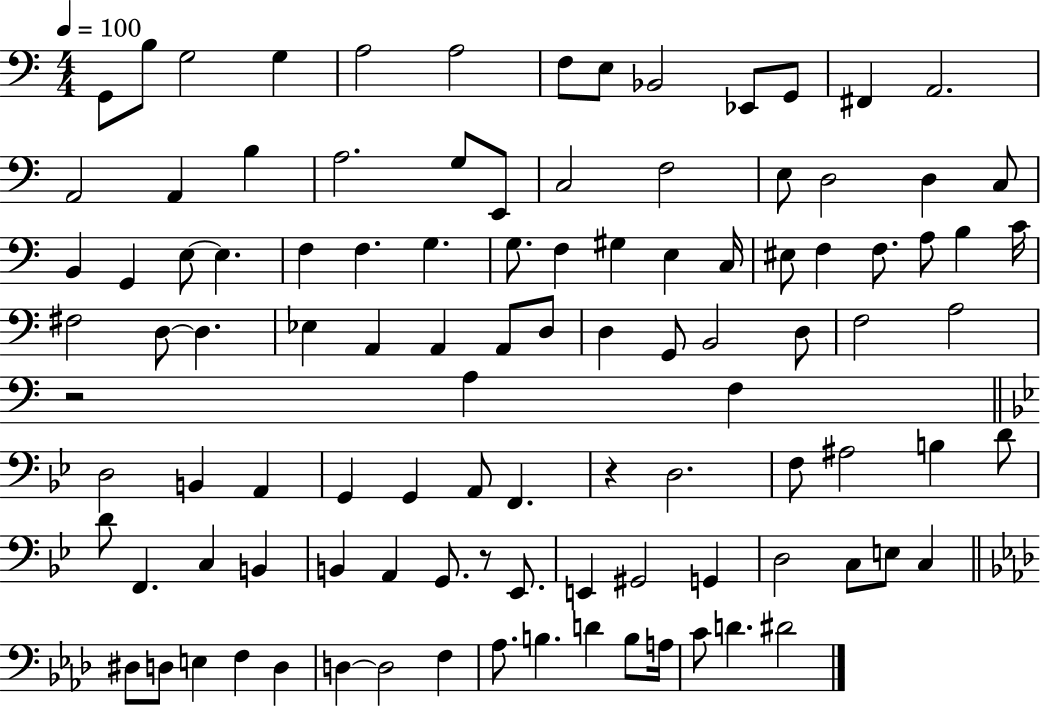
X:1
T:
M:4/4
L:1/8
Q:1/4=100
K:C clef=bass
G,, B, G,4 G,2 | A,4 A,4 | F, E, _B,,4 _E,, G,, | ^F,,2 A,,6 |
A,,4 A,,2 B,2 | A,6 G, E,, | C,4 F,4 | E, D,4 D,2 C, |
B,,2 G,,2 E,- E,3 | F,2 F,3 G,3 | G,3/2 F,2 ^G,2 E,2 C,/2 | ^E, F,2 F,3/2 A, B,2 C/2 |
^F,4 D,- D,3 | _E,2 A,,2 A,,2 A,, D, | D,2 G,, B,,4 D, | F,4 A,4 |
z4 A,2 F,2 ||
K:Bb clef=bass
D,4 =B,,2 A,,2 | G,,2 G,,2 A,, F,,3 | z2 D,6 | F, ^A,4 =B,2 D |
D F,,3 C,2 =B,,2 | =B,,2 A,,2 G,,3/2 z E,,3/2 | =E,,2 ^G,,4 =G,,2 | D,4 C, =E, C,2 ||
K:Ab clef=bass
^D, =D, =E,2 F,2 =D,2 | =D,2- =D,4 F,2 | A,3/2 =B,3 =D2 =B, =A,/2 | C =D3 ^D4 |]